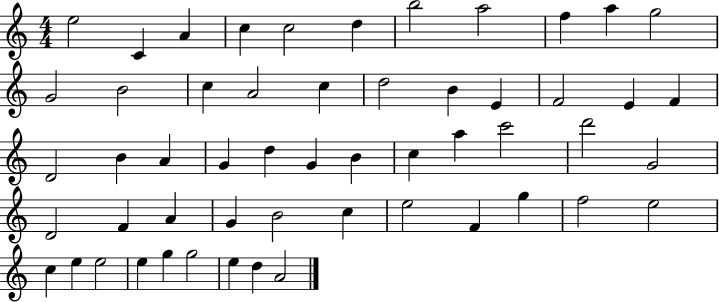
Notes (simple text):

E5/h C4/q A4/q C5/q C5/h D5/q B5/h A5/h F5/q A5/q G5/h G4/h B4/h C5/q A4/h C5/q D5/h B4/q E4/q F4/h E4/q F4/q D4/h B4/q A4/q G4/q D5/q G4/q B4/q C5/q A5/q C6/h D6/h G4/h D4/h F4/q A4/q G4/q B4/h C5/q E5/h F4/q G5/q F5/h E5/h C5/q E5/q E5/h E5/q G5/q G5/h E5/q D5/q A4/h